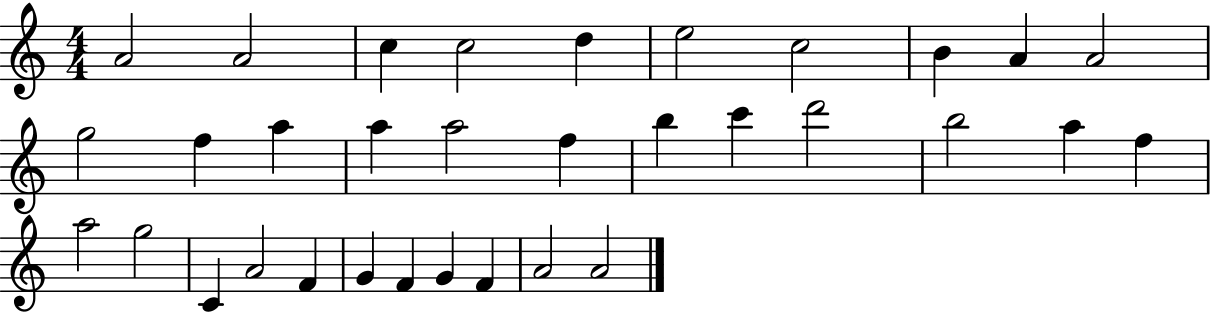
A4/h A4/h C5/q C5/h D5/q E5/h C5/h B4/q A4/q A4/h G5/h F5/q A5/q A5/q A5/h F5/q B5/q C6/q D6/h B5/h A5/q F5/q A5/h G5/h C4/q A4/h F4/q G4/q F4/q G4/q F4/q A4/h A4/h